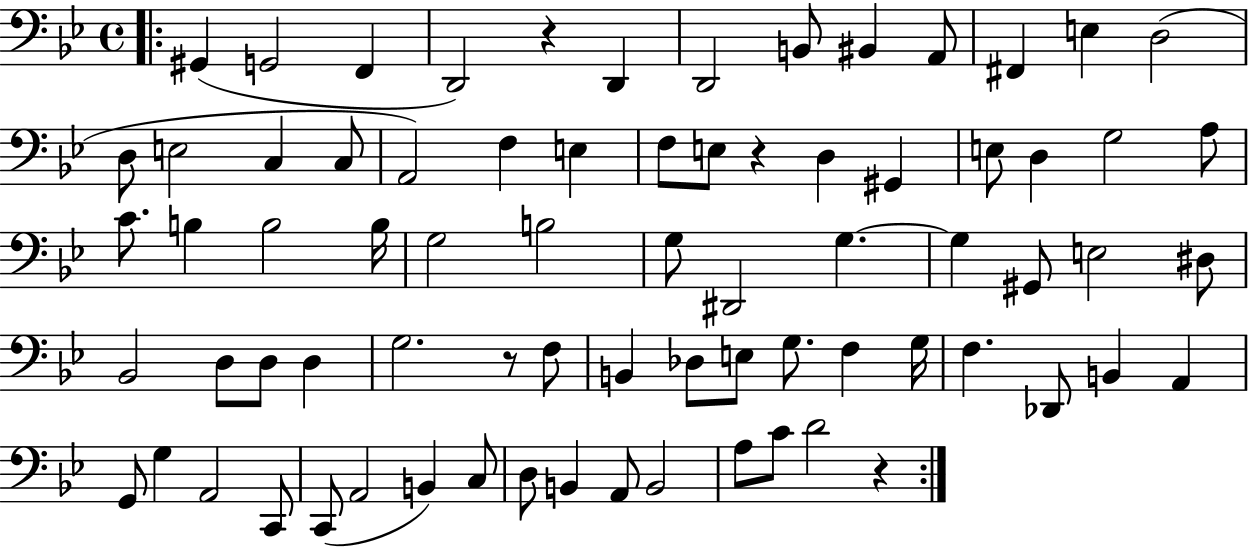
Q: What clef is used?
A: bass